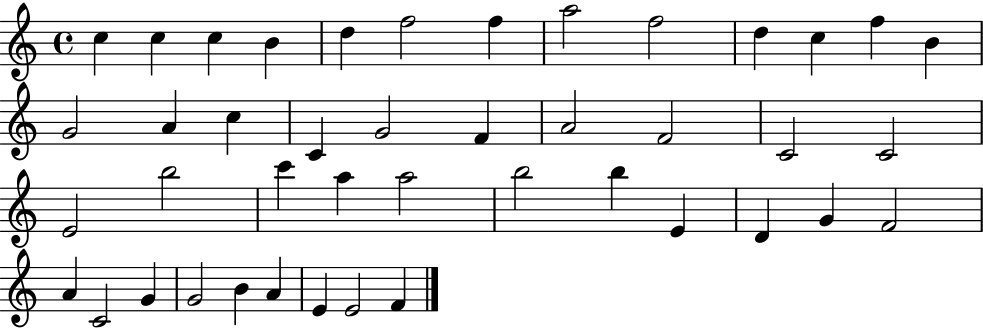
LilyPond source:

{
  \clef treble
  \time 4/4
  \defaultTimeSignature
  \key c \major
  c''4 c''4 c''4 b'4 | d''4 f''2 f''4 | a''2 f''2 | d''4 c''4 f''4 b'4 | \break g'2 a'4 c''4 | c'4 g'2 f'4 | a'2 f'2 | c'2 c'2 | \break e'2 b''2 | c'''4 a''4 a''2 | b''2 b''4 e'4 | d'4 g'4 f'2 | \break a'4 c'2 g'4 | g'2 b'4 a'4 | e'4 e'2 f'4 | \bar "|."
}